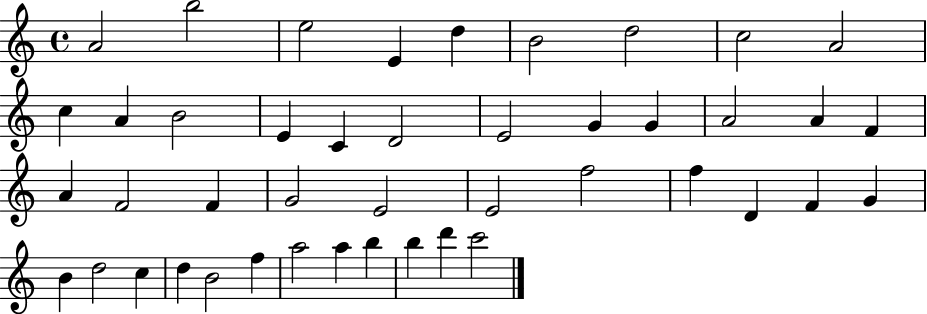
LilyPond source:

{
  \clef treble
  \time 4/4
  \defaultTimeSignature
  \key c \major
  a'2 b''2 | e''2 e'4 d''4 | b'2 d''2 | c''2 a'2 | \break c''4 a'4 b'2 | e'4 c'4 d'2 | e'2 g'4 g'4 | a'2 a'4 f'4 | \break a'4 f'2 f'4 | g'2 e'2 | e'2 f''2 | f''4 d'4 f'4 g'4 | \break b'4 d''2 c''4 | d''4 b'2 f''4 | a''2 a''4 b''4 | b''4 d'''4 c'''2 | \break \bar "|."
}